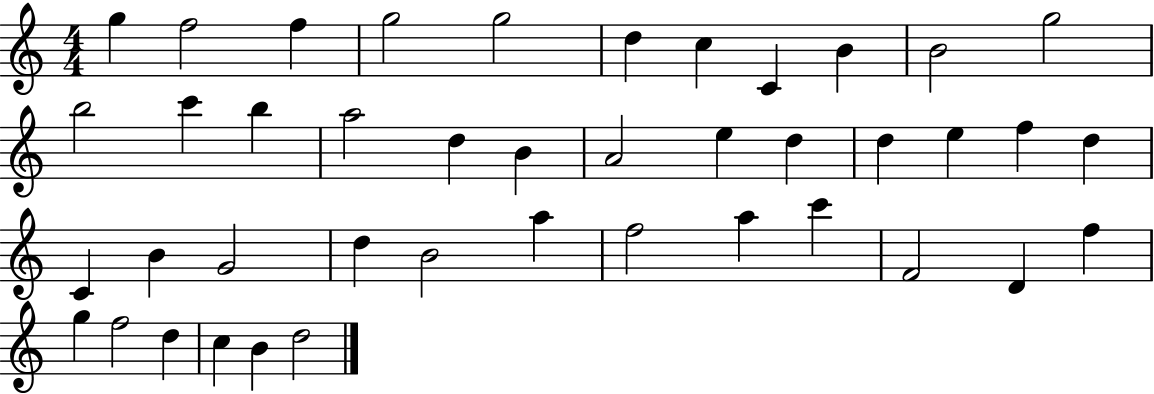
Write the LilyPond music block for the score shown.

{
  \clef treble
  \numericTimeSignature
  \time 4/4
  \key c \major
  g''4 f''2 f''4 | g''2 g''2 | d''4 c''4 c'4 b'4 | b'2 g''2 | \break b''2 c'''4 b''4 | a''2 d''4 b'4 | a'2 e''4 d''4 | d''4 e''4 f''4 d''4 | \break c'4 b'4 g'2 | d''4 b'2 a''4 | f''2 a''4 c'''4 | f'2 d'4 f''4 | \break g''4 f''2 d''4 | c''4 b'4 d''2 | \bar "|."
}